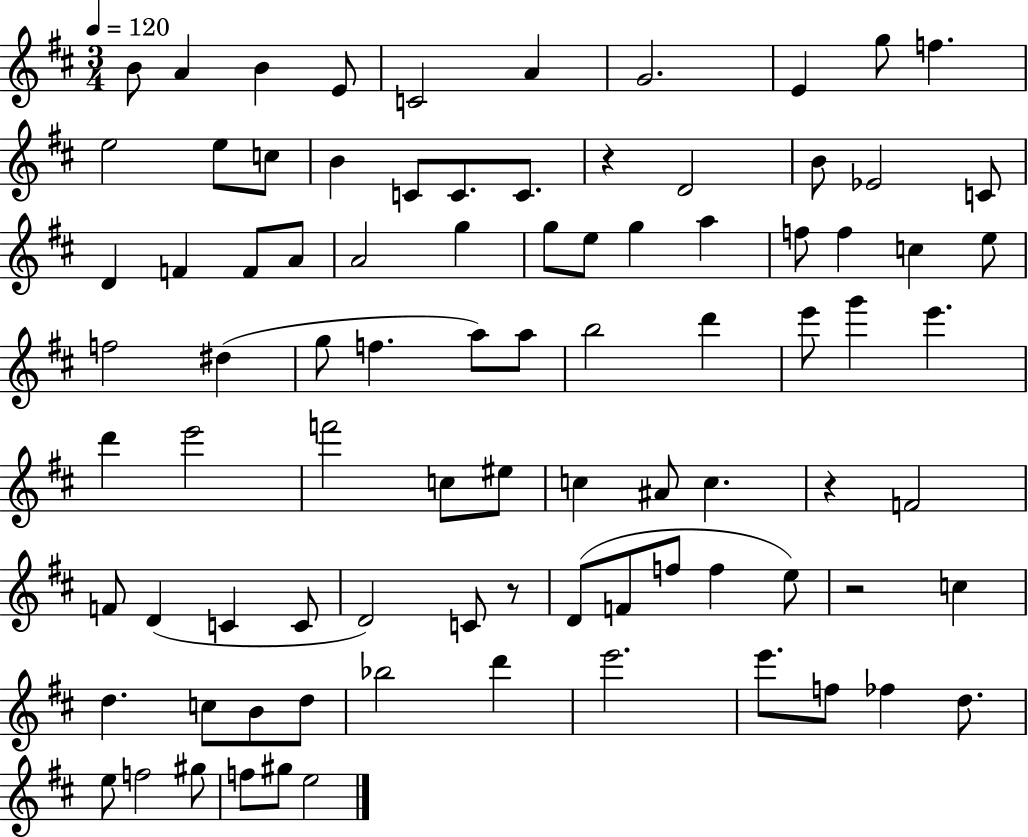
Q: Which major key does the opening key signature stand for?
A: D major